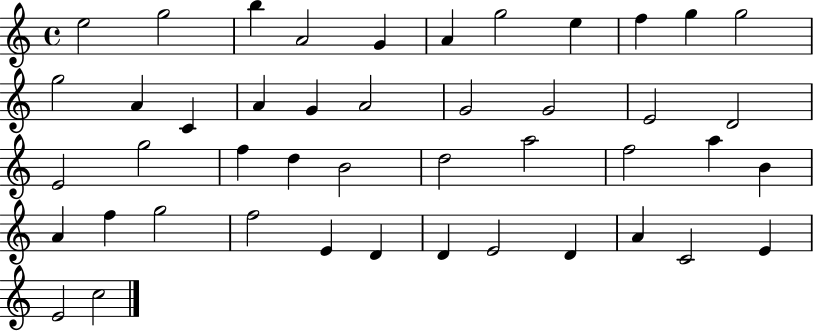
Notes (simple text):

E5/h G5/h B5/q A4/h G4/q A4/q G5/h E5/q F5/q G5/q G5/h G5/h A4/q C4/q A4/q G4/q A4/h G4/h G4/h E4/h D4/h E4/h G5/h F5/q D5/q B4/h D5/h A5/h F5/h A5/q B4/q A4/q F5/q G5/h F5/h E4/q D4/q D4/q E4/h D4/q A4/q C4/h E4/q E4/h C5/h